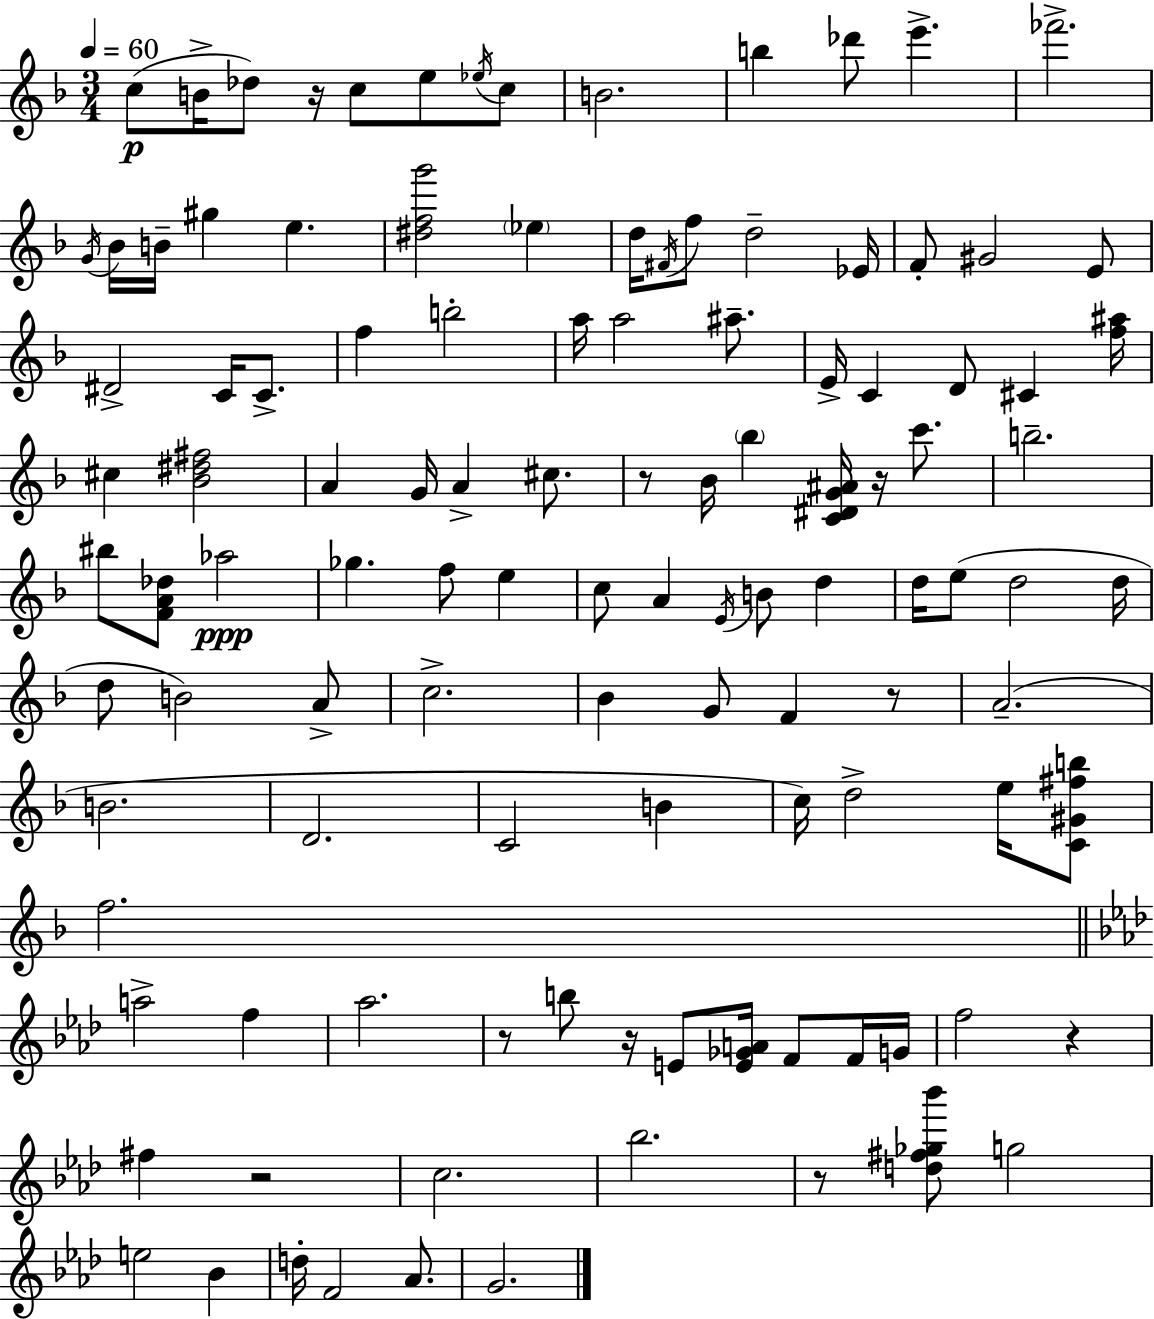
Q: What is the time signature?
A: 3/4